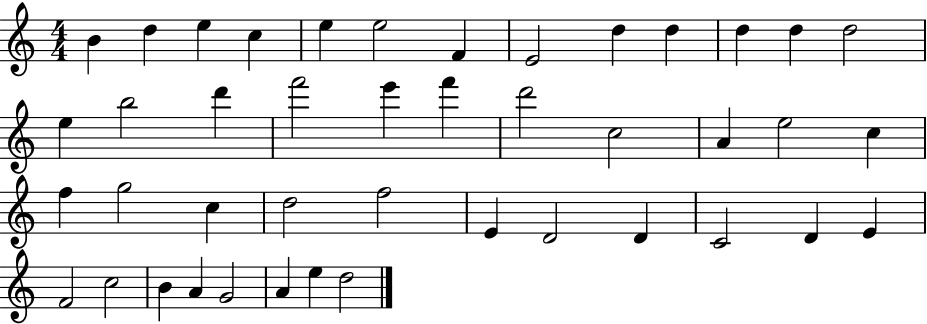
X:1
T:
M:4/4
L:1/8
K:C
B2 d2 e2 c2 | e2 e4 F2 | E4 d2 d2 | d2 d2 d4 |
e2 b4 d'2 | f'4 e'2 f'2 | d'4 c4 | A2 e4 c2 |
f2 g4 c2 | d4 f4 | E2 D4 D2 | C4 D2 E2 |
F4 c4 | B2 A2 G4 | A2 e2 d4 |]